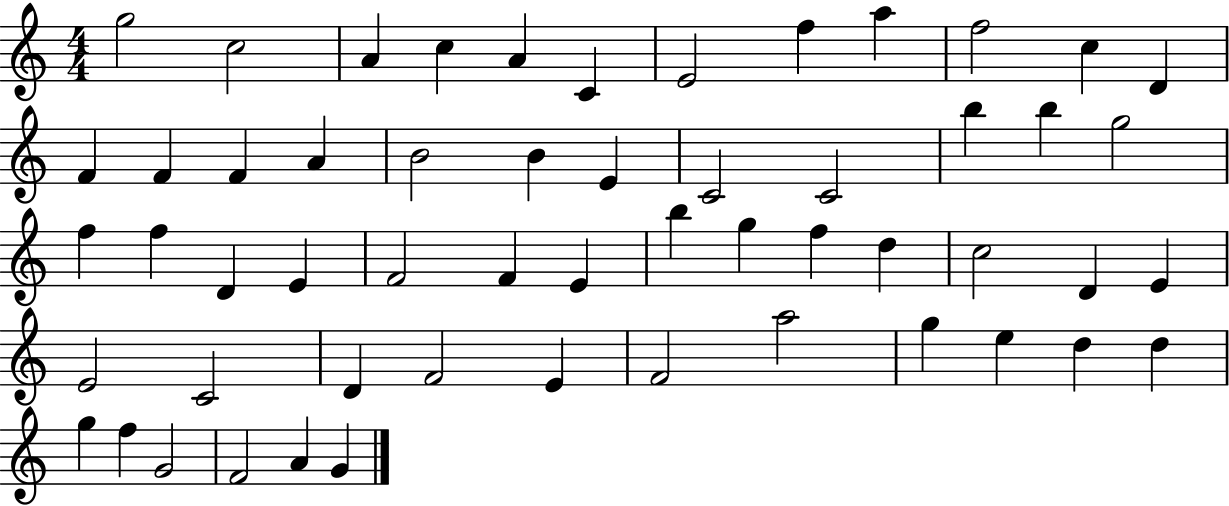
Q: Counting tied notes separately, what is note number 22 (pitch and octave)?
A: B5